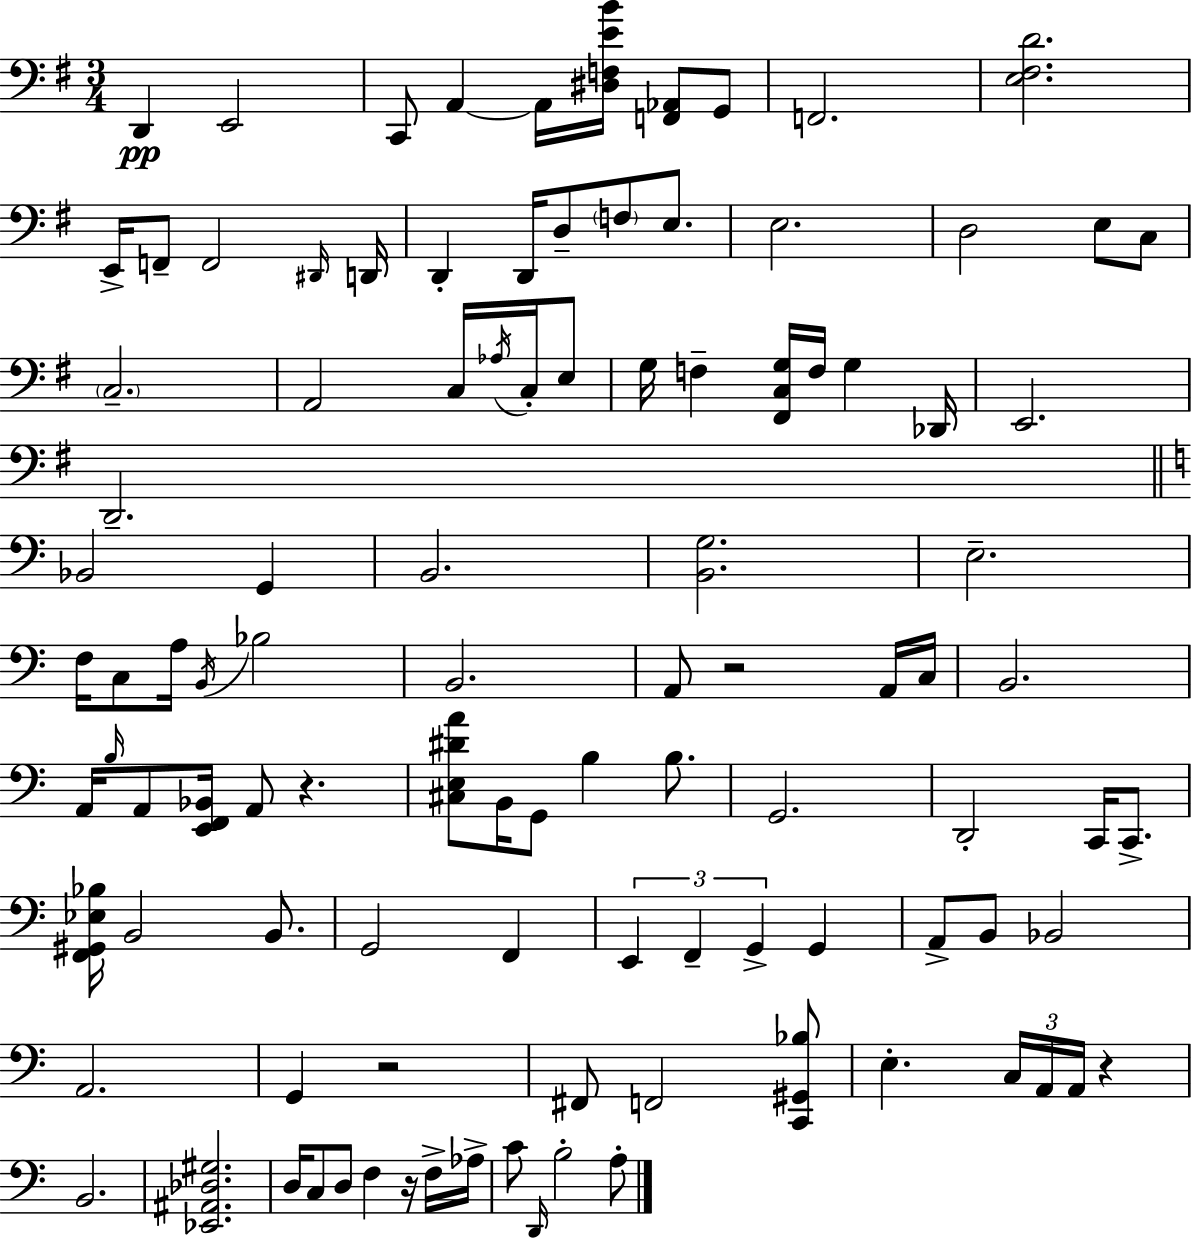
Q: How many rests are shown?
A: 5